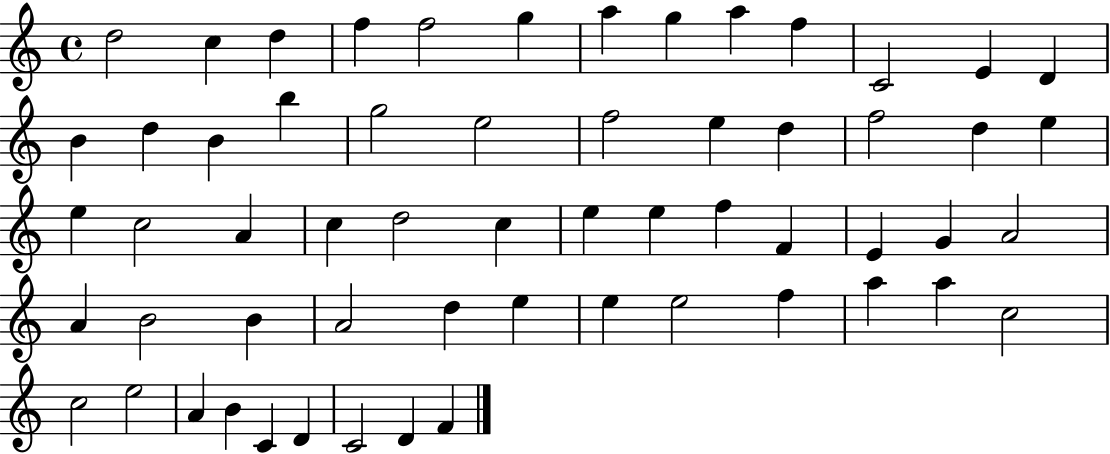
{
  \clef treble
  \time 4/4
  \defaultTimeSignature
  \key c \major
  d''2 c''4 d''4 | f''4 f''2 g''4 | a''4 g''4 a''4 f''4 | c'2 e'4 d'4 | \break b'4 d''4 b'4 b''4 | g''2 e''2 | f''2 e''4 d''4 | f''2 d''4 e''4 | \break e''4 c''2 a'4 | c''4 d''2 c''4 | e''4 e''4 f''4 f'4 | e'4 g'4 a'2 | \break a'4 b'2 b'4 | a'2 d''4 e''4 | e''4 e''2 f''4 | a''4 a''4 c''2 | \break c''2 e''2 | a'4 b'4 c'4 d'4 | c'2 d'4 f'4 | \bar "|."
}